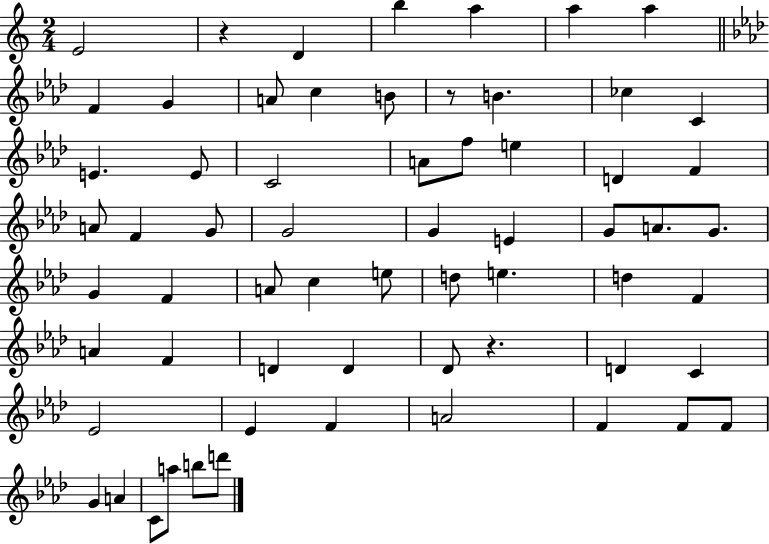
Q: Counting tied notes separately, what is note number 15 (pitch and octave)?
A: E4